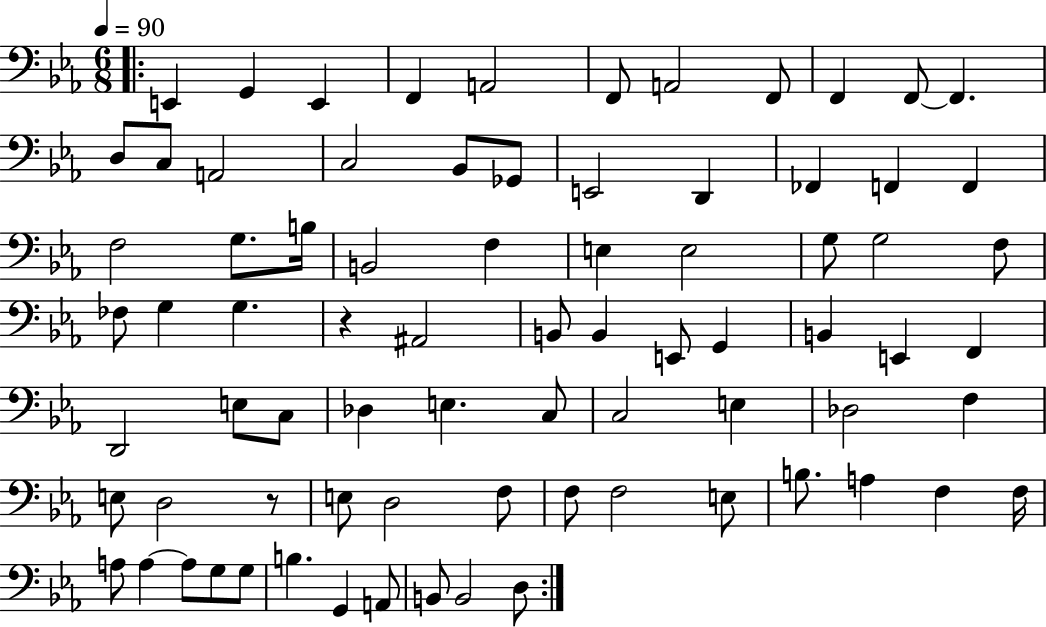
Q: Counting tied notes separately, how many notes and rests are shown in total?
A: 78